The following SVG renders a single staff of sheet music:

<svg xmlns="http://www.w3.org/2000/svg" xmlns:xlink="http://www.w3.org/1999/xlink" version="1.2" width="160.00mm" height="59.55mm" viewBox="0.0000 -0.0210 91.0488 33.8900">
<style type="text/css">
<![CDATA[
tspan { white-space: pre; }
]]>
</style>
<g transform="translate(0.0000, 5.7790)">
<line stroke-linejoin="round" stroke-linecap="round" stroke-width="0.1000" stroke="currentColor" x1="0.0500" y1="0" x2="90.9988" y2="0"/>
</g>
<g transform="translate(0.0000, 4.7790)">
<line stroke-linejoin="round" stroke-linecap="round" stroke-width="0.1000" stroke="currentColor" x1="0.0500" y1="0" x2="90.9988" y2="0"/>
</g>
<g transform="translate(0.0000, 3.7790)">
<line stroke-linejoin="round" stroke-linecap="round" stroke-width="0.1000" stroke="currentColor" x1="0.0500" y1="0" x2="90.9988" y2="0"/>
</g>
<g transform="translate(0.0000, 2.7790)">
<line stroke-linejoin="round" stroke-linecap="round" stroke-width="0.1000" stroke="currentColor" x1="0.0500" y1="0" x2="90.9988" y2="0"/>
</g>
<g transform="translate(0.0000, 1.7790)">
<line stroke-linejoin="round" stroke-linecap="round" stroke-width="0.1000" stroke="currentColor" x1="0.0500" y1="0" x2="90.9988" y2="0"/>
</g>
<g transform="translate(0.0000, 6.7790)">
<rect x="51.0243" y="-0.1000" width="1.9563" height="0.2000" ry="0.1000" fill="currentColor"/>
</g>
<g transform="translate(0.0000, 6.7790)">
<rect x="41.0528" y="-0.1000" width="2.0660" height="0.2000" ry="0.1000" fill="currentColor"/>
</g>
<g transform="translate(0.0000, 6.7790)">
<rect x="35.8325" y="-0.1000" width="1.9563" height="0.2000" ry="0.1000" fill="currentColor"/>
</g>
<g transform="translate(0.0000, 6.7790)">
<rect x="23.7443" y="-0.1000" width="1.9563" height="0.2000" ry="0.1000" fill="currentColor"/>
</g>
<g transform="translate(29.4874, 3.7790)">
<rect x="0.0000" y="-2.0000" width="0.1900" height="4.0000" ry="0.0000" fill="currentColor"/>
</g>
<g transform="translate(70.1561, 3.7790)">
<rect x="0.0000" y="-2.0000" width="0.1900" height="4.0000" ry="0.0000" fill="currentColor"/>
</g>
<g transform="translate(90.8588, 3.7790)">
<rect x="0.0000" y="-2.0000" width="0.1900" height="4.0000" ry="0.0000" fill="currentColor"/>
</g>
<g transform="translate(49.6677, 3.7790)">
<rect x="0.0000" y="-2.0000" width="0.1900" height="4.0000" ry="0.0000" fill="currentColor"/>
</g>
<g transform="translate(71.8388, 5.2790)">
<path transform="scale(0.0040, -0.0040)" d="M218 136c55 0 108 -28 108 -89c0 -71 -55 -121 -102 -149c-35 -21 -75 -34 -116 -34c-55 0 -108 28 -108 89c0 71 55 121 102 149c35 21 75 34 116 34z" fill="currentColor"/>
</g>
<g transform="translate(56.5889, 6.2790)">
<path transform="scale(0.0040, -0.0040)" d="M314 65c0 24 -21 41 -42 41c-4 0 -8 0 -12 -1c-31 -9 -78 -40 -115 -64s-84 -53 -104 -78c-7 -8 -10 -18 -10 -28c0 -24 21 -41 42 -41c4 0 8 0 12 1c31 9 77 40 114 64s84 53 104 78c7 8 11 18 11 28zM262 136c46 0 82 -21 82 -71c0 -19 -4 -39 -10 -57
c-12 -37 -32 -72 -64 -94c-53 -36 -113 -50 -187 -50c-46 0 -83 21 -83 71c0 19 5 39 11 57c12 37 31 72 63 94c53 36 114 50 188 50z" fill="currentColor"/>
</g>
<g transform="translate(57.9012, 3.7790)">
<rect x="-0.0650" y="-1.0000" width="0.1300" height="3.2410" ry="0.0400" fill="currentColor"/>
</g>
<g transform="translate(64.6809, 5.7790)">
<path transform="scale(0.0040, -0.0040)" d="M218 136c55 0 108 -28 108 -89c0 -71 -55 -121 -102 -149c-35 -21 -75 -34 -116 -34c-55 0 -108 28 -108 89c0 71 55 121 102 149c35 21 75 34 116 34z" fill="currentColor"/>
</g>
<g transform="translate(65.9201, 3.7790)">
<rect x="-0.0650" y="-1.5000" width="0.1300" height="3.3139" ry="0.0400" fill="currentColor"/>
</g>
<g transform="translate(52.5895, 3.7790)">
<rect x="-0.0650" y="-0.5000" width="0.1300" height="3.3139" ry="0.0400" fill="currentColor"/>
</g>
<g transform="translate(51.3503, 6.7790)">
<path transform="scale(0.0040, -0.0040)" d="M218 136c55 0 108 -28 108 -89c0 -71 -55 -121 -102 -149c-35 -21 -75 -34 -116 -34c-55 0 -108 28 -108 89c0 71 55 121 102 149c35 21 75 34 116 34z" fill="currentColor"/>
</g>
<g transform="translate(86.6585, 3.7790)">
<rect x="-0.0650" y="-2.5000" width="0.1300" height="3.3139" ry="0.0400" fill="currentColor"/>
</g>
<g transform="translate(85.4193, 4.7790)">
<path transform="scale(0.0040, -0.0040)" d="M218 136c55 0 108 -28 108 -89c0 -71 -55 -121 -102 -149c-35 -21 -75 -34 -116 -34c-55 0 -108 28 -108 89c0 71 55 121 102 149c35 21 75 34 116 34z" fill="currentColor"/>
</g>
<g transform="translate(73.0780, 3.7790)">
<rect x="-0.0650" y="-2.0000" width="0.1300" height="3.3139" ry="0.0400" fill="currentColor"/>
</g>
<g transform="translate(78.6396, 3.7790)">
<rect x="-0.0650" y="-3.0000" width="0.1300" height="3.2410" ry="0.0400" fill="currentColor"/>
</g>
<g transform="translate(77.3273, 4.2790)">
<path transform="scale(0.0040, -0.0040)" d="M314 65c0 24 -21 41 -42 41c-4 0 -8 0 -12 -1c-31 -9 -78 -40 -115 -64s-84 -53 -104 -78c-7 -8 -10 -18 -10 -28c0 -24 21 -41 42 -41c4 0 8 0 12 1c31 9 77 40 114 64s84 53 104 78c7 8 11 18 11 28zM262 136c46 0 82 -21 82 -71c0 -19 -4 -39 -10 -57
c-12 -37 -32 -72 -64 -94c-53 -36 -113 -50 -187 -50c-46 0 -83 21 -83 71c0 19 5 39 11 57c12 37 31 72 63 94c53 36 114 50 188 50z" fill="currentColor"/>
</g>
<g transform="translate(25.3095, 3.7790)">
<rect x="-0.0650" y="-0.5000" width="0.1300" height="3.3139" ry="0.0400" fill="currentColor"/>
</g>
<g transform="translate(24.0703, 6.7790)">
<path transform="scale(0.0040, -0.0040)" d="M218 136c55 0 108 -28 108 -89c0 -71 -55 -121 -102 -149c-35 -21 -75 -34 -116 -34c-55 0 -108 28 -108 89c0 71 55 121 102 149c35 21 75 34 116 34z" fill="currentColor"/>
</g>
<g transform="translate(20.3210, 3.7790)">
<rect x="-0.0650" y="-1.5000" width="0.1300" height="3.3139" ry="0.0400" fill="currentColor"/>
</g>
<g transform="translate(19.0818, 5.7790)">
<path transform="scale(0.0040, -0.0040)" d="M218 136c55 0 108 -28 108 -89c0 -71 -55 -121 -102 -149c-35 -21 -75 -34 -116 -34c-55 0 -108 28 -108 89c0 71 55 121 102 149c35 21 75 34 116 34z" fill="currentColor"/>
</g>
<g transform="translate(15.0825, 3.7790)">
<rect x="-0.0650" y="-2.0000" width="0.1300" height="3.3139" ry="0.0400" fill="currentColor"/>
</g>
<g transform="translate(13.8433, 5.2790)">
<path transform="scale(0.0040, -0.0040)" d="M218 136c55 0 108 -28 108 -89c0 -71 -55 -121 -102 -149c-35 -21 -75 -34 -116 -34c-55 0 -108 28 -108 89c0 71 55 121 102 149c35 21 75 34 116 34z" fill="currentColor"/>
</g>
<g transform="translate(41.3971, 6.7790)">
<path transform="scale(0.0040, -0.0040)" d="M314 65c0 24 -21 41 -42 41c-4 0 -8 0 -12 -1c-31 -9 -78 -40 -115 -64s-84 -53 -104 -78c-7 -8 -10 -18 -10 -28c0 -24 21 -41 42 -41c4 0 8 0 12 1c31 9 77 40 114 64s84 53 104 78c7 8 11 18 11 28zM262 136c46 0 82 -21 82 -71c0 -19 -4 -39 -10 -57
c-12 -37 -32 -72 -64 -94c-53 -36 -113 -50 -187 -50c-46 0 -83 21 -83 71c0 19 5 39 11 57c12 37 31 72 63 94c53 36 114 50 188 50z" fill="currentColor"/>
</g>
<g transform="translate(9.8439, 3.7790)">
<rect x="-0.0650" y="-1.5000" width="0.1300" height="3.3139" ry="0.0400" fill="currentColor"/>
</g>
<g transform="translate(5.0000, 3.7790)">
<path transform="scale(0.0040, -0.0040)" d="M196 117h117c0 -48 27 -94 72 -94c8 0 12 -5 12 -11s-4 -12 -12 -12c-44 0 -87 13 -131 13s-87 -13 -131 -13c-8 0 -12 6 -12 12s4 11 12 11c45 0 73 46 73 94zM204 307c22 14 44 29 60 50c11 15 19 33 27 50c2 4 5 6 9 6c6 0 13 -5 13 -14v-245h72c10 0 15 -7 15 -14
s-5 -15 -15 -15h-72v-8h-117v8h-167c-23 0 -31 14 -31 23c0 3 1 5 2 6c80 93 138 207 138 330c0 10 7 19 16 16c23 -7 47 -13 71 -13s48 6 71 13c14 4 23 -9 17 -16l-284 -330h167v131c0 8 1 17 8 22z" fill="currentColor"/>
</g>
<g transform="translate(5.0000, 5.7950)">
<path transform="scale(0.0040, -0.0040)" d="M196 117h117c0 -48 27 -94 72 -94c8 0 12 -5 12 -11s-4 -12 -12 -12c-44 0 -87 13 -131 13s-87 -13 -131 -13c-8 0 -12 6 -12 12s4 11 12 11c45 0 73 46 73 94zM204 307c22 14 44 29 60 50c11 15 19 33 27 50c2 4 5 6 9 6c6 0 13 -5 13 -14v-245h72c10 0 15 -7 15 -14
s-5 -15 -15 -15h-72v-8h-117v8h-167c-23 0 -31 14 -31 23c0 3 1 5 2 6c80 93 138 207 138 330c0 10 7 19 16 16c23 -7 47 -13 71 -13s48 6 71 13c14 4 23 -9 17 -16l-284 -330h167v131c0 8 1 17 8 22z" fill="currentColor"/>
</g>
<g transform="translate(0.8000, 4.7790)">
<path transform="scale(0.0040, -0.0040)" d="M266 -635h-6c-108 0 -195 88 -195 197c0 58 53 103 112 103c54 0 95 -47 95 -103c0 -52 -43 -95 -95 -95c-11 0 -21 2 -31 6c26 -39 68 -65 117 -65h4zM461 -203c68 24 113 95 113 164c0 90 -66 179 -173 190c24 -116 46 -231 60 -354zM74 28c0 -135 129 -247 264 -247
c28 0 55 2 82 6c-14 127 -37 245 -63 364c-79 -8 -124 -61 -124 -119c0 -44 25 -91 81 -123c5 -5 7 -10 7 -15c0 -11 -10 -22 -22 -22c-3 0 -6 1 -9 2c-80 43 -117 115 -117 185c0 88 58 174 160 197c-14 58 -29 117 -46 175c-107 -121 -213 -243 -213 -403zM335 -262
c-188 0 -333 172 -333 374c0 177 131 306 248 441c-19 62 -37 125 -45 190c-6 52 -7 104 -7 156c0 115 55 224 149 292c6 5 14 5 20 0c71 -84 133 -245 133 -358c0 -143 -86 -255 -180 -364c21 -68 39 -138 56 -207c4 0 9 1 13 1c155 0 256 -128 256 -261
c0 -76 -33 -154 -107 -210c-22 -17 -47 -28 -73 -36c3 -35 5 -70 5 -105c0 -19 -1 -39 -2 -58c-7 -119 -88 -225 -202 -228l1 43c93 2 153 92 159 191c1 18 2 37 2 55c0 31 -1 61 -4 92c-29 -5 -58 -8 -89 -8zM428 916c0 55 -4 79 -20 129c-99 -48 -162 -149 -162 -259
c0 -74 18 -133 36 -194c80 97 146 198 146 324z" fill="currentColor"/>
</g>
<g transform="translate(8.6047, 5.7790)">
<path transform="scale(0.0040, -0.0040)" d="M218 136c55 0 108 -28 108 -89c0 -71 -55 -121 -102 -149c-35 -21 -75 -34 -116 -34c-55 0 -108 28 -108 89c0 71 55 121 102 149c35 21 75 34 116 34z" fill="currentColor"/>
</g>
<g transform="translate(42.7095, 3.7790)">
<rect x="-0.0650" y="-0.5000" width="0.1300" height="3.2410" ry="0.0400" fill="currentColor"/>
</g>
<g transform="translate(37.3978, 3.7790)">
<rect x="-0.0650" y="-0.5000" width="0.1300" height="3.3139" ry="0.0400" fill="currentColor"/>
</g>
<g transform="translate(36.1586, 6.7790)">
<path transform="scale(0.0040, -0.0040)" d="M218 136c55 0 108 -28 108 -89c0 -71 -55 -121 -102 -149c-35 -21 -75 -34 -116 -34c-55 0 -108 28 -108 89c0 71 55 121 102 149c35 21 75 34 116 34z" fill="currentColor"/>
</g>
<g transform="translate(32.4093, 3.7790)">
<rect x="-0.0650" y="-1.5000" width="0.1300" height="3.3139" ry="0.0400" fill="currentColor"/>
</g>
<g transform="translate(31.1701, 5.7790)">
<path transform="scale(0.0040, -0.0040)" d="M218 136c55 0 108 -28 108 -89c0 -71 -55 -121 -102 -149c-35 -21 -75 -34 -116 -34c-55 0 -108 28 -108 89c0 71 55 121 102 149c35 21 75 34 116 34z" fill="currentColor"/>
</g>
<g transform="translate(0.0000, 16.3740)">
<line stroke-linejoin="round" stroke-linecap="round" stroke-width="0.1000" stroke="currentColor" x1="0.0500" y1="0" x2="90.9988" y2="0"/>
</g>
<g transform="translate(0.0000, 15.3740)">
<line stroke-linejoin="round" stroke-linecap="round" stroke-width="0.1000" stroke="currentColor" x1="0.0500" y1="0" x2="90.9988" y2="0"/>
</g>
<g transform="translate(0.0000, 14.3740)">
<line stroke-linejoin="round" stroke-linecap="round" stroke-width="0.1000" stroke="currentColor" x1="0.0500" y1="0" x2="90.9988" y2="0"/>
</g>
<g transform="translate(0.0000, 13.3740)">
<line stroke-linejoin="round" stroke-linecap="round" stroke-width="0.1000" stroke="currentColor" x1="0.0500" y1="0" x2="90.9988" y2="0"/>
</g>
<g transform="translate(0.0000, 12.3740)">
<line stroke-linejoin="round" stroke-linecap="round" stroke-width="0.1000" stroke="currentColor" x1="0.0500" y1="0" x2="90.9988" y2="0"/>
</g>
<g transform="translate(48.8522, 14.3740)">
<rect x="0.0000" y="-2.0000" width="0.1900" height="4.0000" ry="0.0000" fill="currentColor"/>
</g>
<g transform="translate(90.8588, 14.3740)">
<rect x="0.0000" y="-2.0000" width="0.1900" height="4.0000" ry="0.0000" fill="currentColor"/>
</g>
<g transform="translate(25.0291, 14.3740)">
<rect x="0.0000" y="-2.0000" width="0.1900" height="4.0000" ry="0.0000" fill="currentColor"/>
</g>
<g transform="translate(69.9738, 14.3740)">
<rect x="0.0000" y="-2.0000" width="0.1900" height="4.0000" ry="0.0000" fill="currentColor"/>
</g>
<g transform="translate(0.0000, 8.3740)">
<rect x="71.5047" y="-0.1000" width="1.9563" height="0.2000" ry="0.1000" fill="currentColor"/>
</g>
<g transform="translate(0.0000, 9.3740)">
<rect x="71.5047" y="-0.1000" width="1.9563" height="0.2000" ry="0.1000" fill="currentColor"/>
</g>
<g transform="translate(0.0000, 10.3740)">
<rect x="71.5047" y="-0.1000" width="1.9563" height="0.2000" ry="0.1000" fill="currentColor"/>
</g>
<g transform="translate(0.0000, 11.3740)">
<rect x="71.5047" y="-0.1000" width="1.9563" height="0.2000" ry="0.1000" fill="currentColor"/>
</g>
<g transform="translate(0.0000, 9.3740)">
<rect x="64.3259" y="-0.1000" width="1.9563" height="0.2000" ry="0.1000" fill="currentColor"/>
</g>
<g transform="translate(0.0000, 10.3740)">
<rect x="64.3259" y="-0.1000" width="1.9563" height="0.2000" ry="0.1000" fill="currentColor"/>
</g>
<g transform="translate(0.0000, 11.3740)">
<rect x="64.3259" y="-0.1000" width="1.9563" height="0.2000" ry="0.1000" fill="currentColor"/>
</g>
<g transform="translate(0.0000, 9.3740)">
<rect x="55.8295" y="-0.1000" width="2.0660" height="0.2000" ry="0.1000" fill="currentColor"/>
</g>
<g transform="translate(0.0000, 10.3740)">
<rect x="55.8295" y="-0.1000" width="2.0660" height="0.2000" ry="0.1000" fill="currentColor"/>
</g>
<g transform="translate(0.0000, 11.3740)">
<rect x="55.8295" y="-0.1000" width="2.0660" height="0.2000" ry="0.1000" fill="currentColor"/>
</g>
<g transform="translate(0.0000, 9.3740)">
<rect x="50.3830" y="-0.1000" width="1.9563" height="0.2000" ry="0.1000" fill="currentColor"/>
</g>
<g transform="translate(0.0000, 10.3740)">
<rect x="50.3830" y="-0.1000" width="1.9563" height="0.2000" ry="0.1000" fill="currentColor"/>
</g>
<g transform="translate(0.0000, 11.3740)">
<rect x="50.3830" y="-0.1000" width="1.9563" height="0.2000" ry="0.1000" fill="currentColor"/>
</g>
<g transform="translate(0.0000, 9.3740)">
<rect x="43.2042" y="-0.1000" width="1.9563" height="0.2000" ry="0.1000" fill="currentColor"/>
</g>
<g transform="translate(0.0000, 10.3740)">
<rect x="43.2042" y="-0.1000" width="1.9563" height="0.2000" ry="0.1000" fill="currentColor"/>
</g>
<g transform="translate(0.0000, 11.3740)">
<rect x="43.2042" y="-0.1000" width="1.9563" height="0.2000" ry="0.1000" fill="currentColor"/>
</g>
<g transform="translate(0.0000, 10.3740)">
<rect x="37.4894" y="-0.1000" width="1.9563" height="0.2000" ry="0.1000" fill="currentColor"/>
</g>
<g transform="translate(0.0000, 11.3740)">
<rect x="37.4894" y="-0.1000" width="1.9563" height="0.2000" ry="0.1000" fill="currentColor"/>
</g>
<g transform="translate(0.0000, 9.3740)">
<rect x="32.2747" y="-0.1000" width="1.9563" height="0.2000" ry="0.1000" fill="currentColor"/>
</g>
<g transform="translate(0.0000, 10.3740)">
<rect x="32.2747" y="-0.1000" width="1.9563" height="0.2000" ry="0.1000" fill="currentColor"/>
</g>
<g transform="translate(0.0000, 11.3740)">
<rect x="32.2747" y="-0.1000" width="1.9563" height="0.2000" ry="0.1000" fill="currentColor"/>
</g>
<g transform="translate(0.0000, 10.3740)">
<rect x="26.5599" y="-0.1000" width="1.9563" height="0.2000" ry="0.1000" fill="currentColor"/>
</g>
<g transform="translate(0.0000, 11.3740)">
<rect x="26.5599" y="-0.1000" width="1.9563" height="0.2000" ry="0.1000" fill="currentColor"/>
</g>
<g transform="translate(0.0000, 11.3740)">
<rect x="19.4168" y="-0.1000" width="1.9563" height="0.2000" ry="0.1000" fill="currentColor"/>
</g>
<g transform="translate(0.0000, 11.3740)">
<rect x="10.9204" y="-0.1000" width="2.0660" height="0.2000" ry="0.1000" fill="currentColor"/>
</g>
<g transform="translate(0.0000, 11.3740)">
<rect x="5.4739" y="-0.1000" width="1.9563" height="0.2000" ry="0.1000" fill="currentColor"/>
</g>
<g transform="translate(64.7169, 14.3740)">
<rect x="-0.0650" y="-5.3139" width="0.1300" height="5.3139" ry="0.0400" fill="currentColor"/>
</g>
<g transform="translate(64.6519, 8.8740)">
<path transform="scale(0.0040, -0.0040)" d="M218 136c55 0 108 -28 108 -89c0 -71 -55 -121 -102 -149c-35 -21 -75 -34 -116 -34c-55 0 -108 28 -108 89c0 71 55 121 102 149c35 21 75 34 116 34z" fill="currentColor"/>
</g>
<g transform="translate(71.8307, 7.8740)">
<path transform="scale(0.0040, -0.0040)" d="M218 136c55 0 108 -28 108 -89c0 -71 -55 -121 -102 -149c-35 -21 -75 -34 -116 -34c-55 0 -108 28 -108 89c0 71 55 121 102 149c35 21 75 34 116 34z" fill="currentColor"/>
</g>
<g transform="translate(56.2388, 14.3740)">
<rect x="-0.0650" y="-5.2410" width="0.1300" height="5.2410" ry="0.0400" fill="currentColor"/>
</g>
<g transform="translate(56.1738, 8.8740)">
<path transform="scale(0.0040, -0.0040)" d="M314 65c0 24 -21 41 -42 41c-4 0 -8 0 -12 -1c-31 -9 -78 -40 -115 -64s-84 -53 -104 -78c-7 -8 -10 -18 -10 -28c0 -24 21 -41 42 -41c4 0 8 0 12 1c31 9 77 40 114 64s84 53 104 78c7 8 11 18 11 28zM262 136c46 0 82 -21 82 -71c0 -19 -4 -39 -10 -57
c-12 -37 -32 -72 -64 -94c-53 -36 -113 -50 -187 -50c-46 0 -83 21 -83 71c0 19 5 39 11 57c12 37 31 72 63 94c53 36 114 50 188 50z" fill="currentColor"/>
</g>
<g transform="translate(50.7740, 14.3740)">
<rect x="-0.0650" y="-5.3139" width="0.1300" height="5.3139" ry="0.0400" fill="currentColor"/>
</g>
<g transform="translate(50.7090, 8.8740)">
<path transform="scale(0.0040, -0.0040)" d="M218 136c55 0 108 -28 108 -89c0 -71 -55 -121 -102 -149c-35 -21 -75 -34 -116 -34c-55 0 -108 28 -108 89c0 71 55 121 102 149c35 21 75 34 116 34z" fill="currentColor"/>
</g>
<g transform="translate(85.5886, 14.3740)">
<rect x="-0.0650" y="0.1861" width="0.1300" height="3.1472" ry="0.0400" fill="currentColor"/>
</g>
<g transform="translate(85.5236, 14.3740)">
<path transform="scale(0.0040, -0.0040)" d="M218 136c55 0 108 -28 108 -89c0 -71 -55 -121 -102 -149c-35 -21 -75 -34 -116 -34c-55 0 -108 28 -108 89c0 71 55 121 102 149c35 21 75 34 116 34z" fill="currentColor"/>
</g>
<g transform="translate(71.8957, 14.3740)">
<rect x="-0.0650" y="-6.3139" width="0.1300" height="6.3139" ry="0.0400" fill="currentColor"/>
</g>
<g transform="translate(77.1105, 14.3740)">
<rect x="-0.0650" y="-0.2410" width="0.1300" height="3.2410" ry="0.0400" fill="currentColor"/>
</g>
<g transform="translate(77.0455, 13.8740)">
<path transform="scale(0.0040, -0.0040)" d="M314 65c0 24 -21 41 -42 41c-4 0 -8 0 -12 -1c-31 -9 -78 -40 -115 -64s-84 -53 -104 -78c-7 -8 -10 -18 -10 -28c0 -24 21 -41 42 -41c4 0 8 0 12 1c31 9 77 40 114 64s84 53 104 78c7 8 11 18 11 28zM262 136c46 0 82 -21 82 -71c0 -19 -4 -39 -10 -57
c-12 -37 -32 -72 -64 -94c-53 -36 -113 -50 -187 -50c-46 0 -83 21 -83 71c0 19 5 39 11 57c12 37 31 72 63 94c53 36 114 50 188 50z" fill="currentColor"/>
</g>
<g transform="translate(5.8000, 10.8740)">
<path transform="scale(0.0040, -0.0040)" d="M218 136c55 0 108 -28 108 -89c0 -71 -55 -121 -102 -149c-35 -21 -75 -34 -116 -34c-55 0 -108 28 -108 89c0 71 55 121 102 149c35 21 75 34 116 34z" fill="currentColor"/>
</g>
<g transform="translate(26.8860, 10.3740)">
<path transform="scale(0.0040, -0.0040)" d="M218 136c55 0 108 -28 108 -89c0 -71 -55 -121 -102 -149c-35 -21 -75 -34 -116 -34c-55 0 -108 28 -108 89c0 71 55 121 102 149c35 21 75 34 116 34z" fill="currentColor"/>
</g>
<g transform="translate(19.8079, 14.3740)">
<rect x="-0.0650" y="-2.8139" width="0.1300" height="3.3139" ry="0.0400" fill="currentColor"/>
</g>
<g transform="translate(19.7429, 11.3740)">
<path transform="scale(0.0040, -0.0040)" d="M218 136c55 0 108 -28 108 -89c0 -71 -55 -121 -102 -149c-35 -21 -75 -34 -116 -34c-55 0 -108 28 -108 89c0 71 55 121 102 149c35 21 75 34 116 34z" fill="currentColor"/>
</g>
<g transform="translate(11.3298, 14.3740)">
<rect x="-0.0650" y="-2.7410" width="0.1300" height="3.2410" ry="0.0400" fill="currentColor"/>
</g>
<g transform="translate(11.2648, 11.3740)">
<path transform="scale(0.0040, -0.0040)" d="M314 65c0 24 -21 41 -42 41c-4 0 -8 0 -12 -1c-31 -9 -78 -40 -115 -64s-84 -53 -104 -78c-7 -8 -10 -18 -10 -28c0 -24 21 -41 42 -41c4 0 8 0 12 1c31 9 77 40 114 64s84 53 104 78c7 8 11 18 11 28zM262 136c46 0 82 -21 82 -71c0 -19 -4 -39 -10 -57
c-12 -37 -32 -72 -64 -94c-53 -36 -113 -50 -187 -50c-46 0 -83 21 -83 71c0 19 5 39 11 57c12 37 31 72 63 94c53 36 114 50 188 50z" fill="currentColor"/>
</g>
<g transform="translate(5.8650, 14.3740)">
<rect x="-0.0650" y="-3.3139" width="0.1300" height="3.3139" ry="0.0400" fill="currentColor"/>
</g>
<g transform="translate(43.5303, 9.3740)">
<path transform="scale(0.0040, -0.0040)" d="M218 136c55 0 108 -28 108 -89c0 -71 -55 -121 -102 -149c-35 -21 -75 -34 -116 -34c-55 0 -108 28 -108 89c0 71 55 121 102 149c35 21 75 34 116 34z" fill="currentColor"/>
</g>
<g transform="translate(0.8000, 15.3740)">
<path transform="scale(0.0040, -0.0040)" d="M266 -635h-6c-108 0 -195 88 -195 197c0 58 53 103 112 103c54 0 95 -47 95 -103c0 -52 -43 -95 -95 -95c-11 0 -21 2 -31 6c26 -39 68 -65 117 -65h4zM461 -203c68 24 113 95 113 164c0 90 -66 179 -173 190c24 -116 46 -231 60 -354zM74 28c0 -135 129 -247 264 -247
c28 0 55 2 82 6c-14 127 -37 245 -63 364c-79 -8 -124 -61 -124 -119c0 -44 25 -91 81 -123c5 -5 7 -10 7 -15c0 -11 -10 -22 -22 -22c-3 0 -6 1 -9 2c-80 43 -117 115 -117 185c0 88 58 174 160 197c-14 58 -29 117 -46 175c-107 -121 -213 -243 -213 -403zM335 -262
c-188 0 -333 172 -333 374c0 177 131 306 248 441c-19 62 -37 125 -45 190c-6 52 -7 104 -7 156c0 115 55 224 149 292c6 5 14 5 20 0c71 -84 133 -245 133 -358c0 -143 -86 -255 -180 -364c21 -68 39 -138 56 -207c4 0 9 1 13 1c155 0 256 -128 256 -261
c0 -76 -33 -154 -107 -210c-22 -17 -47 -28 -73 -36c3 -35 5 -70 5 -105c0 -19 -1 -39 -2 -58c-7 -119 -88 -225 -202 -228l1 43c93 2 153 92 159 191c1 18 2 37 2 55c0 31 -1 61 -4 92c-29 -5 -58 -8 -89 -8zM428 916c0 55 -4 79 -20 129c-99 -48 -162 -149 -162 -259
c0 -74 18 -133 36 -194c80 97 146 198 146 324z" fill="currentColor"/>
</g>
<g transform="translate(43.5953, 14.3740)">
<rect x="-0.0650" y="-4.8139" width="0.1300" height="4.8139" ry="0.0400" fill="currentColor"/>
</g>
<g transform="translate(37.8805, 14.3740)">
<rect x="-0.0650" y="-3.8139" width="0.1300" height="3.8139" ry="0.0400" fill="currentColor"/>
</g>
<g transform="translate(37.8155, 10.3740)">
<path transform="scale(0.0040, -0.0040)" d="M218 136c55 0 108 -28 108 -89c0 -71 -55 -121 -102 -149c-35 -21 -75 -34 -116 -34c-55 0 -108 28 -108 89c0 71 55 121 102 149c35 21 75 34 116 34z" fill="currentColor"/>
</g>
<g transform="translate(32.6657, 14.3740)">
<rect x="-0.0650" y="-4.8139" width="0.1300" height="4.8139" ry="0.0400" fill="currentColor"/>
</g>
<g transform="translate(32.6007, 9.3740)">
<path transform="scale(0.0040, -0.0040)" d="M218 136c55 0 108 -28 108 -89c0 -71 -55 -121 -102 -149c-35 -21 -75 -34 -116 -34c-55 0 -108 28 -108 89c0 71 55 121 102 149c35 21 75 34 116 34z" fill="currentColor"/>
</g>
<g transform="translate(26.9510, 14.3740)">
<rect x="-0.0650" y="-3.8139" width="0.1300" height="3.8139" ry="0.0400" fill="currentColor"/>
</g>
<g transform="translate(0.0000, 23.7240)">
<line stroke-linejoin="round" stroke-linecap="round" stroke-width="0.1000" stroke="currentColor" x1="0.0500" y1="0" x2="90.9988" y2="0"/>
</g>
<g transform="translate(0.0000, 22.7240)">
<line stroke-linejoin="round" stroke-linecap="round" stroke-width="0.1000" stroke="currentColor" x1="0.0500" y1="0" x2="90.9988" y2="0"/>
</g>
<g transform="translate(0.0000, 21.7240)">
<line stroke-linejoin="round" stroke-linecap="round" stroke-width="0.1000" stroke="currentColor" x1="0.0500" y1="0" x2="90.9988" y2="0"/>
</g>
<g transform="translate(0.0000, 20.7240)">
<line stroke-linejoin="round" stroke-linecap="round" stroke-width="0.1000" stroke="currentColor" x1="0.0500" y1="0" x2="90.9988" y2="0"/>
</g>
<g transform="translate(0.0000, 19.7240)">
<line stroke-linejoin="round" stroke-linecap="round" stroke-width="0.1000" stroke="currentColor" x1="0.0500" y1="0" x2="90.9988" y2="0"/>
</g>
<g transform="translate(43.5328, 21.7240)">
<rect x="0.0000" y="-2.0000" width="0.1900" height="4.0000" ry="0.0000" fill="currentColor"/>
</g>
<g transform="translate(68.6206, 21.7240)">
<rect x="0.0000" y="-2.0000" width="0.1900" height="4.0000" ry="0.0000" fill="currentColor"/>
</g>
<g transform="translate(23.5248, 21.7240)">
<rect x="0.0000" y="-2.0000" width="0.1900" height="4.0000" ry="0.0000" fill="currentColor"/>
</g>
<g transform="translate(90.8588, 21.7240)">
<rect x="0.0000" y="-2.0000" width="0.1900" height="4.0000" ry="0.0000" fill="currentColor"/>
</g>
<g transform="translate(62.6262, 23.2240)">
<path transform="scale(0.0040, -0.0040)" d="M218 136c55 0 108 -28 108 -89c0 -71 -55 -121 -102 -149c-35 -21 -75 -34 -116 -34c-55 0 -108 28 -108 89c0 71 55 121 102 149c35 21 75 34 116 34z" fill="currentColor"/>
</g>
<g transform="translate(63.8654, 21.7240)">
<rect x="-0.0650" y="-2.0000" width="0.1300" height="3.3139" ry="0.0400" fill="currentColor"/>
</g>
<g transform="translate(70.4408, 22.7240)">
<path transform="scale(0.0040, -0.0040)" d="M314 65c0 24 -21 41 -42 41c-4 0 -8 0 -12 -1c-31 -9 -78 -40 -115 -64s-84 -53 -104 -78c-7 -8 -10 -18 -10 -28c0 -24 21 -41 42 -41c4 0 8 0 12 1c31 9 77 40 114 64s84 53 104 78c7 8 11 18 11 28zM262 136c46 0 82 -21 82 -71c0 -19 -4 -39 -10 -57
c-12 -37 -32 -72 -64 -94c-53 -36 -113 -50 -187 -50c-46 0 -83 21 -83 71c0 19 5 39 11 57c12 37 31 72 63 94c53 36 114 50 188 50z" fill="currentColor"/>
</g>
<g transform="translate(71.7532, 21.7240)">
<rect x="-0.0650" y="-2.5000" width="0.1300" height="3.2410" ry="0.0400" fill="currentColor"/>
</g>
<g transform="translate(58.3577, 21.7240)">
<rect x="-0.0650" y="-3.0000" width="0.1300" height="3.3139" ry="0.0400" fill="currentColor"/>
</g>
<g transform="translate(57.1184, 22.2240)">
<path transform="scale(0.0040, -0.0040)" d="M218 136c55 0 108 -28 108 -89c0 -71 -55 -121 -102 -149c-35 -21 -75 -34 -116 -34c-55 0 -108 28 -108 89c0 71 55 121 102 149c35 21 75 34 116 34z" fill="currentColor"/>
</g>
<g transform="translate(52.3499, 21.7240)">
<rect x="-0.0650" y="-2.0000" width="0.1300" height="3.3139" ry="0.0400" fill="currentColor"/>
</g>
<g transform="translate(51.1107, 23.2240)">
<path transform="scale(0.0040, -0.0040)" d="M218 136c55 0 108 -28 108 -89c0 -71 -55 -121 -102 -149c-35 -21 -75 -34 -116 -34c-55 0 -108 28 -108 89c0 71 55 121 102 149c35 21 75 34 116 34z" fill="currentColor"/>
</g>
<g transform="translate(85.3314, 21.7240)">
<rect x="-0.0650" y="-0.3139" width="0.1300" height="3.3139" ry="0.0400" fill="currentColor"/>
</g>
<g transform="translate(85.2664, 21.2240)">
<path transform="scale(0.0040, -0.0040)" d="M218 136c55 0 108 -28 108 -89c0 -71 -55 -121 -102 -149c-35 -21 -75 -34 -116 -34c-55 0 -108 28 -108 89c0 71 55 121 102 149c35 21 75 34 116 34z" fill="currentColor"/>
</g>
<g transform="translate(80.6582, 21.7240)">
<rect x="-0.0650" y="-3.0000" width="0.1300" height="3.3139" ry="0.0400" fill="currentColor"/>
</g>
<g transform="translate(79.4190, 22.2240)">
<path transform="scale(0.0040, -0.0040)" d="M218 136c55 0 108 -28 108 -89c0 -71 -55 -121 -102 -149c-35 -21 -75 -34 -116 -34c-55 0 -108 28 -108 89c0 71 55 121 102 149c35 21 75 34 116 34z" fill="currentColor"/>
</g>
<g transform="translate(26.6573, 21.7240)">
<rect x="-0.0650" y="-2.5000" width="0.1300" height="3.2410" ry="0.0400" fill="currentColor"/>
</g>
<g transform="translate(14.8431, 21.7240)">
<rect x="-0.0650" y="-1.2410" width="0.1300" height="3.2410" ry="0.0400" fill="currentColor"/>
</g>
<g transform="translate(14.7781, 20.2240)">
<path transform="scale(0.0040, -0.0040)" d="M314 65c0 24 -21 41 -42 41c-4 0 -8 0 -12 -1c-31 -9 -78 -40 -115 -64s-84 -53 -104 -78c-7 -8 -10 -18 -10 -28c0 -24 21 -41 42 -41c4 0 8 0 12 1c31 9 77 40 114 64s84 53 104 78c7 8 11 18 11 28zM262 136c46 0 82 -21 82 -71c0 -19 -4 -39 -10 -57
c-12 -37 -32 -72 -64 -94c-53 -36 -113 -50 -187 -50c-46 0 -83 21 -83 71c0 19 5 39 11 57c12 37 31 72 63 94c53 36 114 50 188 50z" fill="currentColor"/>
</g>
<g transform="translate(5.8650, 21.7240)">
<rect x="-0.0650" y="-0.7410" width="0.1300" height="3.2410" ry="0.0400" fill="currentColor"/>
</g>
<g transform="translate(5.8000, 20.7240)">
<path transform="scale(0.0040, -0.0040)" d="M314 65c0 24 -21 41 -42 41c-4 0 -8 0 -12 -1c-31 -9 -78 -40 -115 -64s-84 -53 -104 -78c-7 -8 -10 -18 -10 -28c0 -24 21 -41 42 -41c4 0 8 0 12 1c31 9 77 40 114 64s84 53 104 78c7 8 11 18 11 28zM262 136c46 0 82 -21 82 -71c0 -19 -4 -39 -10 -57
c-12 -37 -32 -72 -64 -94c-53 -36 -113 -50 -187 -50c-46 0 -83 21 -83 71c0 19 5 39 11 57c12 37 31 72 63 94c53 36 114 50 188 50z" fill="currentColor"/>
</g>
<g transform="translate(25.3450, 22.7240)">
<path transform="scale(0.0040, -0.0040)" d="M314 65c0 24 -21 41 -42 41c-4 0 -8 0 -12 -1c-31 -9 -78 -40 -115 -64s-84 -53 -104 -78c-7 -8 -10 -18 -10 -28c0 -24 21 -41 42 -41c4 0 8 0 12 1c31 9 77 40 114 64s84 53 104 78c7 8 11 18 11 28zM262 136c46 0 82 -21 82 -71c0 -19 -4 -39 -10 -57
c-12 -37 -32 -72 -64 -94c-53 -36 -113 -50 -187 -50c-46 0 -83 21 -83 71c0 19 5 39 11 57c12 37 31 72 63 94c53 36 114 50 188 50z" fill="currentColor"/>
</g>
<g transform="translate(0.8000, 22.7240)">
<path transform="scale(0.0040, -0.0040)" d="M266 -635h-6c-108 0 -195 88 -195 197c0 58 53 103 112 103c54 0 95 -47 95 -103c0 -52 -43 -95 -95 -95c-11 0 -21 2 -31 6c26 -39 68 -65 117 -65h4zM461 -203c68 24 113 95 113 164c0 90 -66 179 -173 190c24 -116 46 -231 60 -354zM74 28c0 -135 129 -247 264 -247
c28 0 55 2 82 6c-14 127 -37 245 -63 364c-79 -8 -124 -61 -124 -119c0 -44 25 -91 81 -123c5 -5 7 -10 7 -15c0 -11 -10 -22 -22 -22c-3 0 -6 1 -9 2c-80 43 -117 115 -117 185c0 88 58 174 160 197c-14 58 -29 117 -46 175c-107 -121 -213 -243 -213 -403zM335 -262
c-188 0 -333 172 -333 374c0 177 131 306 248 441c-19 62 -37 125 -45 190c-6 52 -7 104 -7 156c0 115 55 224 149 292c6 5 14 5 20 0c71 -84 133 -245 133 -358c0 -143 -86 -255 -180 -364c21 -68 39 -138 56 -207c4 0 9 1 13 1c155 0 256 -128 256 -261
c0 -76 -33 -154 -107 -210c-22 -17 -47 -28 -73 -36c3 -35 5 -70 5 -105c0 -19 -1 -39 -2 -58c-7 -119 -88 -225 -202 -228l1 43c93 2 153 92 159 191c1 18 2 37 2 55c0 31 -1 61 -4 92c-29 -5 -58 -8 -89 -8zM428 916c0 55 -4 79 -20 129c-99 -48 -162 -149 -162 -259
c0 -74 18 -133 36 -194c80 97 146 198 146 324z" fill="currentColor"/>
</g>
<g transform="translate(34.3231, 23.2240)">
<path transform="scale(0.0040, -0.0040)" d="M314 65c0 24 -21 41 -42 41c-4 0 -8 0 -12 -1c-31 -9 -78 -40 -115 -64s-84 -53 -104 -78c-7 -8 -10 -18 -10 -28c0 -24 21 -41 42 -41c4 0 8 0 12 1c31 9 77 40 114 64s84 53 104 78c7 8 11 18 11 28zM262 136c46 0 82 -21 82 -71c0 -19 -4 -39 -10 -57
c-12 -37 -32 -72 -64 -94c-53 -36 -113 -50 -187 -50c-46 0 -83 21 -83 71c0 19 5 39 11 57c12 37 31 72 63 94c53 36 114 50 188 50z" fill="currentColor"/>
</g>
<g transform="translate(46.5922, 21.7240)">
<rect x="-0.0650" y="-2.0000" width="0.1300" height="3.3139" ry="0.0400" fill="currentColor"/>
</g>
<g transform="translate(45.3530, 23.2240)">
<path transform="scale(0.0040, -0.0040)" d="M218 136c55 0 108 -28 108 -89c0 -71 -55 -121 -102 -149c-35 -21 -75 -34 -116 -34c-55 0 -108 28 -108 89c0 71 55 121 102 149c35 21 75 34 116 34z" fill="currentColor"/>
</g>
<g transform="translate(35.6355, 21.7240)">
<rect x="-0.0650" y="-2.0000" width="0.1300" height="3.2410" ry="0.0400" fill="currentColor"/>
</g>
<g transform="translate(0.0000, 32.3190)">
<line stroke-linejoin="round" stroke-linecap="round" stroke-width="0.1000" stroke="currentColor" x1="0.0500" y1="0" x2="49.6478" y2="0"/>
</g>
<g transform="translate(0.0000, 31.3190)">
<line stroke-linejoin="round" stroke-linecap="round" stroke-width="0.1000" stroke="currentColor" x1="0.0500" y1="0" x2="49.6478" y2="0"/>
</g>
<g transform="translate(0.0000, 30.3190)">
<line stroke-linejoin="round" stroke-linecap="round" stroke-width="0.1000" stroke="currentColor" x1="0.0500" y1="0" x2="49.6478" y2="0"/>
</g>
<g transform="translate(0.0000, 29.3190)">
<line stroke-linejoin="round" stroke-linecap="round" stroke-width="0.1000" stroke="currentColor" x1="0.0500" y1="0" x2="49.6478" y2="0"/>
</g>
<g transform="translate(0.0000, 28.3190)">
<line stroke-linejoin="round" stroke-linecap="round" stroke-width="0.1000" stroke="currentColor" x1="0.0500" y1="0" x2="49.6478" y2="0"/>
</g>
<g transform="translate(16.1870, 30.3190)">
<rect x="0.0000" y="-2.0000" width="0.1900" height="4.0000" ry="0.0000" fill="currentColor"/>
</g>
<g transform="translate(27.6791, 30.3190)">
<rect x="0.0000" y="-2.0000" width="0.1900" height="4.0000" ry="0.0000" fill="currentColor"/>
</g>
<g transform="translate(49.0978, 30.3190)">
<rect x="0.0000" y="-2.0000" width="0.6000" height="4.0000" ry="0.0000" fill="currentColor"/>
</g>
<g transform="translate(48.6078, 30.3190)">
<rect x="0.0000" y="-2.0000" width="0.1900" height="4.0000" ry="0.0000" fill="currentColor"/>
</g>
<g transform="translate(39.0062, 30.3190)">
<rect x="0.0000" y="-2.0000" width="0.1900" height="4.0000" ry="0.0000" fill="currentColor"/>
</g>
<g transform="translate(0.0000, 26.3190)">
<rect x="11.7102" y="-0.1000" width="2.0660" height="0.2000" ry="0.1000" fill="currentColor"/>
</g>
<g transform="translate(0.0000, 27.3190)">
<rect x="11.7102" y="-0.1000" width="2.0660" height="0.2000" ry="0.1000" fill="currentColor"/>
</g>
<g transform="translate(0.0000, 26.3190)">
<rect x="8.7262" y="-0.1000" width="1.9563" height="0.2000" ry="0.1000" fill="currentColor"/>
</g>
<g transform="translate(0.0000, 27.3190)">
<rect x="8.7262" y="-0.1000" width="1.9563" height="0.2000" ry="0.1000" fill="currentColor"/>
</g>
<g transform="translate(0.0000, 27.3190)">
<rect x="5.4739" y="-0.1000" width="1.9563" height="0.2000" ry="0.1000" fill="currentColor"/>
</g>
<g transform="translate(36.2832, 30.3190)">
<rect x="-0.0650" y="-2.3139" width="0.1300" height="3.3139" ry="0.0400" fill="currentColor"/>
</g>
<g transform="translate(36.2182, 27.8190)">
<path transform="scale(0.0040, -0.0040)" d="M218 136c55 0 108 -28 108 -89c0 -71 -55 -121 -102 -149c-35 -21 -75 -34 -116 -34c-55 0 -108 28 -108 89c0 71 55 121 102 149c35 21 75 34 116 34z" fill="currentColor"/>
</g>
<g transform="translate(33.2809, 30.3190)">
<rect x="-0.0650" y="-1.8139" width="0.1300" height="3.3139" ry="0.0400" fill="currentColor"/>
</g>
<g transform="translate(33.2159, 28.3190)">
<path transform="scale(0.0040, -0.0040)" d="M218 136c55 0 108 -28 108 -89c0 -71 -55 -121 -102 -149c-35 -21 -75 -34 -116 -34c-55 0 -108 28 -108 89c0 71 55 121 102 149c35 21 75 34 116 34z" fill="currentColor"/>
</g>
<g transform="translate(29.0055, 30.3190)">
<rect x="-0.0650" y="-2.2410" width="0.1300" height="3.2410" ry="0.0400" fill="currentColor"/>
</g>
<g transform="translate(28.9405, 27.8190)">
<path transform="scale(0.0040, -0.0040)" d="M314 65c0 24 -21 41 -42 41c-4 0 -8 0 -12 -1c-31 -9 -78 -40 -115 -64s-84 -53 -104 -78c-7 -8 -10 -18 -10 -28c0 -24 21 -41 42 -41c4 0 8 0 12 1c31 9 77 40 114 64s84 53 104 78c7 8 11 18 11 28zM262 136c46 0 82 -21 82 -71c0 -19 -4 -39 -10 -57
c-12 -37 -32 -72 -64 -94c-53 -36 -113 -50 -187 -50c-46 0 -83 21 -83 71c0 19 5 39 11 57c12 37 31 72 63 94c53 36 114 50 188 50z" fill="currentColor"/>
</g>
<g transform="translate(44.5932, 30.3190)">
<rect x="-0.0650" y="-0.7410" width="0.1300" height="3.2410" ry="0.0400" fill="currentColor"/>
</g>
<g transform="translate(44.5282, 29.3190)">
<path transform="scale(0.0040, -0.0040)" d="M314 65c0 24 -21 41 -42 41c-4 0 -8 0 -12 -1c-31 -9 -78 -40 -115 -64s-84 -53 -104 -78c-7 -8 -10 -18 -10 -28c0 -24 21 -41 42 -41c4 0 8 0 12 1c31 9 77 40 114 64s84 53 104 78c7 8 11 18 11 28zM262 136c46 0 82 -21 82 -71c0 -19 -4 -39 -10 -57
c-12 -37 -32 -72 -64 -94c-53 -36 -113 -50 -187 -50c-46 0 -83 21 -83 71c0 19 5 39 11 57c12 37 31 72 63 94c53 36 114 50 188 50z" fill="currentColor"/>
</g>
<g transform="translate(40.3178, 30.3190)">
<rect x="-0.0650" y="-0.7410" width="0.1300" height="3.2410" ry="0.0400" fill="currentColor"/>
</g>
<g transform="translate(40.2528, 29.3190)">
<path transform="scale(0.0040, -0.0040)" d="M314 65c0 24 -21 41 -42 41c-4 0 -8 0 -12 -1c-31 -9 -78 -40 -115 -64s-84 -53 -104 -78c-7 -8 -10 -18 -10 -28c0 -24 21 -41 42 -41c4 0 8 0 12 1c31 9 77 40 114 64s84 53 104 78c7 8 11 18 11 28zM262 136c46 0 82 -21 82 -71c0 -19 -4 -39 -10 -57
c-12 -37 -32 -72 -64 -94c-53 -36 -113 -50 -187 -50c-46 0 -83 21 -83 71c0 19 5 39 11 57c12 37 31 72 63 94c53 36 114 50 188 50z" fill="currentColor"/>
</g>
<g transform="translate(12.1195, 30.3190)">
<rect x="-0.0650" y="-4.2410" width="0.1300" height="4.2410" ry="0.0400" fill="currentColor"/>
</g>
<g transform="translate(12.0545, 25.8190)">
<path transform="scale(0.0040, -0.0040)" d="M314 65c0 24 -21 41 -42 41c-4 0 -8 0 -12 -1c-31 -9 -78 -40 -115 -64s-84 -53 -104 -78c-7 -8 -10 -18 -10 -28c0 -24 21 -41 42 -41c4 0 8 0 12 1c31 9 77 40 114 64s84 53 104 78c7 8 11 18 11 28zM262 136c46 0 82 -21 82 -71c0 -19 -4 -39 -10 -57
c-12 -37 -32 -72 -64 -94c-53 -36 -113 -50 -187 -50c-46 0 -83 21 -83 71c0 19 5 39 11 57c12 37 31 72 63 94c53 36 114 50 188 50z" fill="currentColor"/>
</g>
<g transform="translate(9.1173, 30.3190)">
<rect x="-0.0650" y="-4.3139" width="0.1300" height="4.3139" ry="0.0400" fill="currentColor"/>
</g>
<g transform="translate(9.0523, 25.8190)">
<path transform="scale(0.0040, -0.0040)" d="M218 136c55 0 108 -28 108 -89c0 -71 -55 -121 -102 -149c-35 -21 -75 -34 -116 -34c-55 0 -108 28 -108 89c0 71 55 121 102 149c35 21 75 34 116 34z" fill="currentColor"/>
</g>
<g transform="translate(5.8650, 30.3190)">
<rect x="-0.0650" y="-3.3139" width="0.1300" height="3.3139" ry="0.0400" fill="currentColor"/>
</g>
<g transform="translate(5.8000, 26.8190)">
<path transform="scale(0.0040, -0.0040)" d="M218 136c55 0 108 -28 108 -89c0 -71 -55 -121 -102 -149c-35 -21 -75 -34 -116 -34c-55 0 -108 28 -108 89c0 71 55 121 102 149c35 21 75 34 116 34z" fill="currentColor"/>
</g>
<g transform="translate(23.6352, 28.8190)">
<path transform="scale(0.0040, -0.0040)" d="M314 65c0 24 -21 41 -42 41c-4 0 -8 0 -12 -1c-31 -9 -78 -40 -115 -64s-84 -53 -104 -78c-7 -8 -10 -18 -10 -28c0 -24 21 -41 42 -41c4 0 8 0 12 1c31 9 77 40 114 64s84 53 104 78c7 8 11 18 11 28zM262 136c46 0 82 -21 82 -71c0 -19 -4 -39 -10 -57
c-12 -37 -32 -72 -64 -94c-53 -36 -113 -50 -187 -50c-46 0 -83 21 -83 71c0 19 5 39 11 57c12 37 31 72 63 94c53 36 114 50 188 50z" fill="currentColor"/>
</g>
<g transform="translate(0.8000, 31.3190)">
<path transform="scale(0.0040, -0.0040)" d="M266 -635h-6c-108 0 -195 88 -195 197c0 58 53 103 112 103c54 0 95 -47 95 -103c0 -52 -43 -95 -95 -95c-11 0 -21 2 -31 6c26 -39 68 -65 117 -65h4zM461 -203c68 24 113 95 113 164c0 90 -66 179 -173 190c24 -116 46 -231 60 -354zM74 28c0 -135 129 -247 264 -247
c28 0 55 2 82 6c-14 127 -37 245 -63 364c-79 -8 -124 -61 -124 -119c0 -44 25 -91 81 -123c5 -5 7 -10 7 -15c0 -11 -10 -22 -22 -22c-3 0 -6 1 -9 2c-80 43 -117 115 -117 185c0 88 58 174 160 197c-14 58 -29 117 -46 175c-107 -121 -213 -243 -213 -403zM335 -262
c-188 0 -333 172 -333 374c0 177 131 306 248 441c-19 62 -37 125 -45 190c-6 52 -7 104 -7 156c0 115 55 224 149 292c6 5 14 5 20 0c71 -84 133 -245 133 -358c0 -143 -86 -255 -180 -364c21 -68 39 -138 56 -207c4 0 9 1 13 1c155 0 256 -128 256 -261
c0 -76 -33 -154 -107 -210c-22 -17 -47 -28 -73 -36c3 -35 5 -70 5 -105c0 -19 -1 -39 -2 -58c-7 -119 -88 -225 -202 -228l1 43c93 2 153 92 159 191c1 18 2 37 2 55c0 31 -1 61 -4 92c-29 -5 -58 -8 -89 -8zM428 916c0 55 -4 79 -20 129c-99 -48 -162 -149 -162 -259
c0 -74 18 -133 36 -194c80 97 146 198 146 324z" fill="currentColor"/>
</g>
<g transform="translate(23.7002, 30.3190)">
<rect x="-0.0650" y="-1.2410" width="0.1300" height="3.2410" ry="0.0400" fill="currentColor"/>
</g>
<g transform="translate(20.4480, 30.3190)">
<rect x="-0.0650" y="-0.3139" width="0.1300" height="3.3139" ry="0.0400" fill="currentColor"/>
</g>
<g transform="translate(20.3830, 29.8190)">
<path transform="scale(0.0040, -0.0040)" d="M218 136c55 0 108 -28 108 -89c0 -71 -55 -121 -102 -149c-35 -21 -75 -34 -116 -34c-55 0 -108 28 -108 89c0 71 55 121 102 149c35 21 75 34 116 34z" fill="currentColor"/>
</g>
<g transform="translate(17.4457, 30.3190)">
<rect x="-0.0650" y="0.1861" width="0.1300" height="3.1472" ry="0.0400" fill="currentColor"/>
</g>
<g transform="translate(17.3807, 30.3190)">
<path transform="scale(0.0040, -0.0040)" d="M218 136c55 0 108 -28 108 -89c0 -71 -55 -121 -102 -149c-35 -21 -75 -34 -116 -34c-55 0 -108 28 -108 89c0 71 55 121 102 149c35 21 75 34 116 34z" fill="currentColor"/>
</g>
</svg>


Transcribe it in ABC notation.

X:1
T:
M:4/4
L:1/8
K:C
E2 F2 E2 C2 | E2 C2 C4 | C2 D4 E2 | F2 A4 G2 |
b2 a4 a2 | c'2 e'2 c'2 e'2 | f'2 f'4 f'2 | a'2 c4 B2 |
d4 e4 | G4 F4 | F2 F2 A2 F2 | G4 A2 c2 |
b2 d'2 d'4 | B2 c2 e4 | g4 f2 g2 | d4 d4 |]